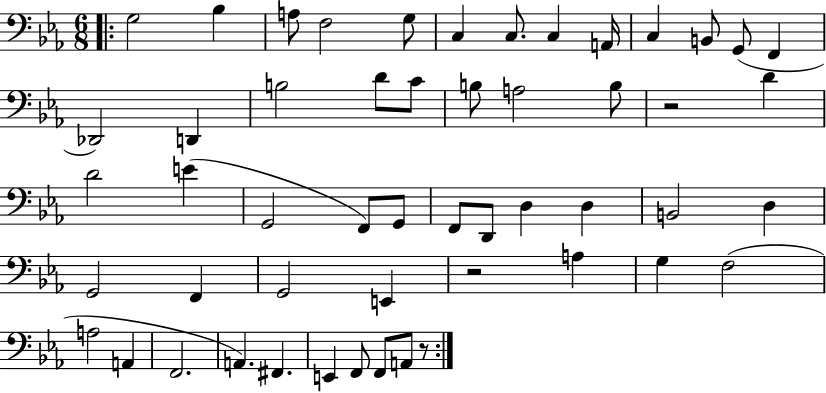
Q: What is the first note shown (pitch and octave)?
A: G3